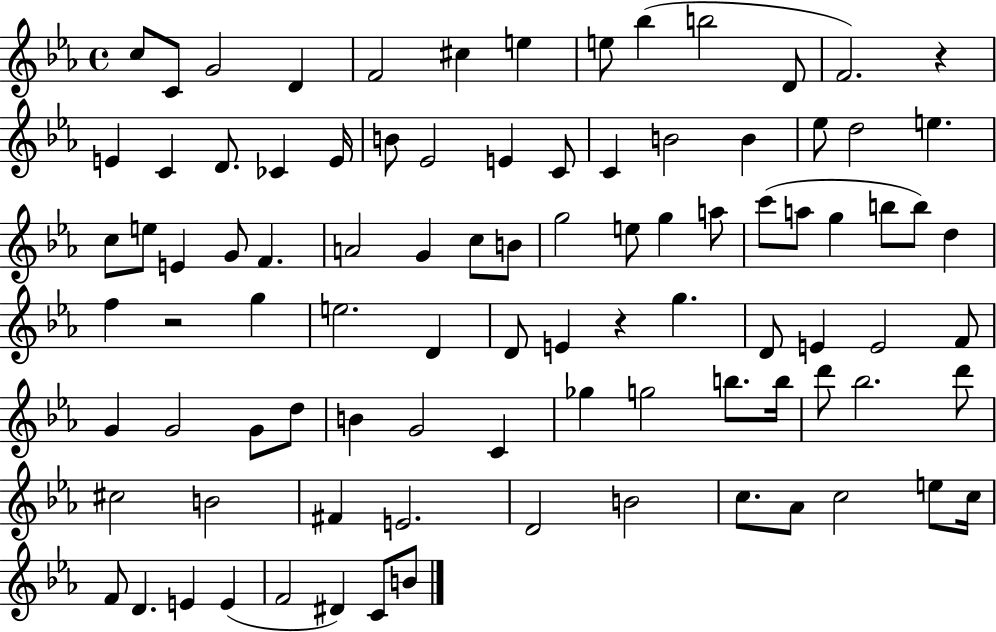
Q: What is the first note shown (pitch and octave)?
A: C5